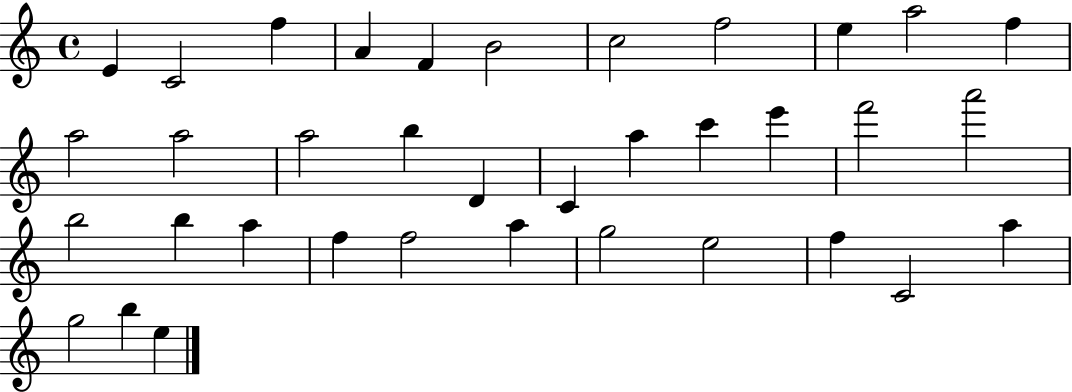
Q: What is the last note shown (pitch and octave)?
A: E5